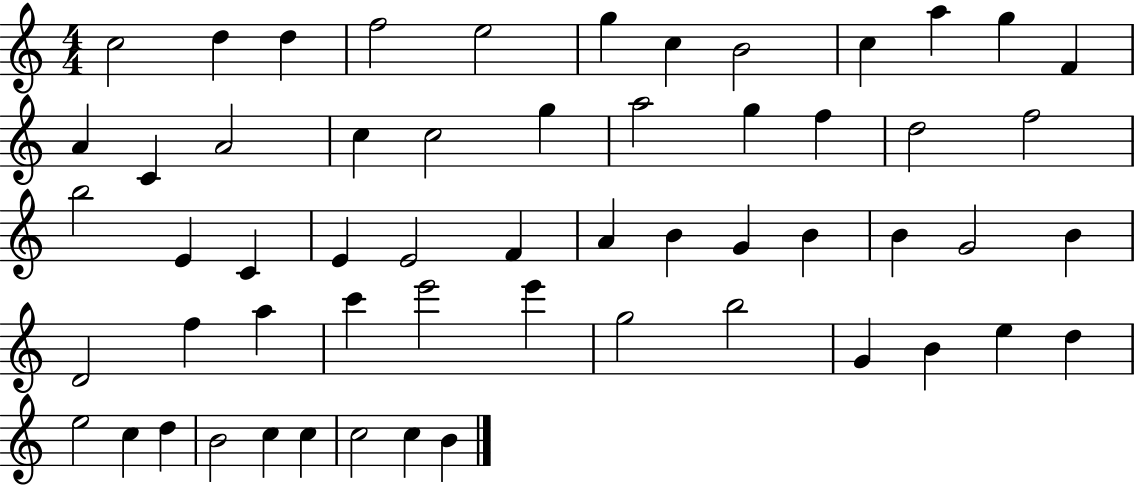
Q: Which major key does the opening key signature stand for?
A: C major